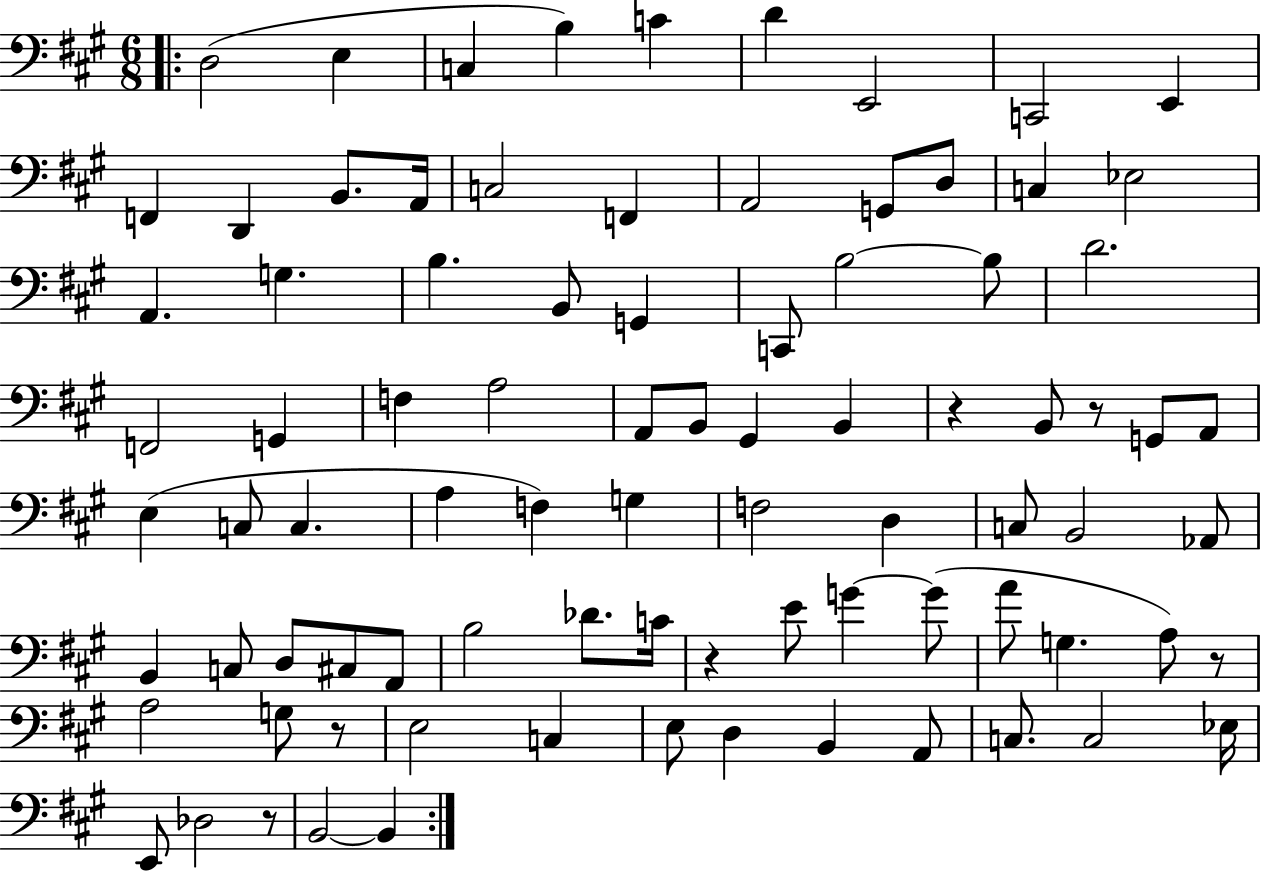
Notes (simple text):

D3/h E3/q C3/q B3/q C4/q D4/q E2/h C2/h E2/q F2/q D2/q B2/e. A2/s C3/h F2/q A2/h G2/e D3/e C3/q Eb3/h A2/q. G3/q. B3/q. B2/e G2/q C2/e B3/h B3/e D4/h. F2/h G2/q F3/q A3/h A2/e B2/e G#2/q B2/q R/q B2/e R/e G2/e A2/e E3/q C3/e C3/q. A3/q F3/q G3/q F3/h D3/q C3/e B2/h Ab2/e B2/q C3/e D3/e C#3/e A2/e B3/h Db4/e. C4/s R/q E4/e G4/q G4/e A4/e G3/q. A3/e R/e A3/h G3/e R/e E3/h C3/q E3/e D3/q B2/q A2/e C3/e. C3/h Eb3/s E2/e Db3/h R/e B2/h B2/q